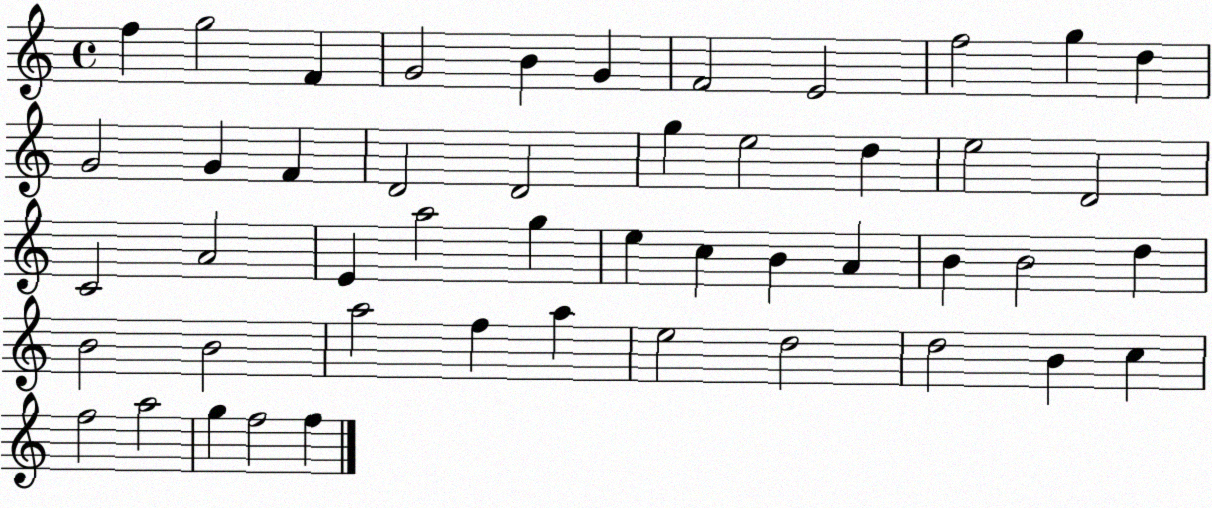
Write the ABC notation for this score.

X:1
T:
M:C
L:1/8
K:C
f2 g4 F2 | G4 B2 G2 | F4 E4 | f4 g2 d2 |
G4 G2 F2 | D4 D4 | g2 e4 d2 | e4 D4 |
C4 A4 | E2 a4 g2 | e2 c2 B2 A2 | B2 B4 d2 |
B4 B4 | a4 f2 a2 | e4 d4 | d4 B2 c2 |
f4 a4 | g2 f4 f2 |]